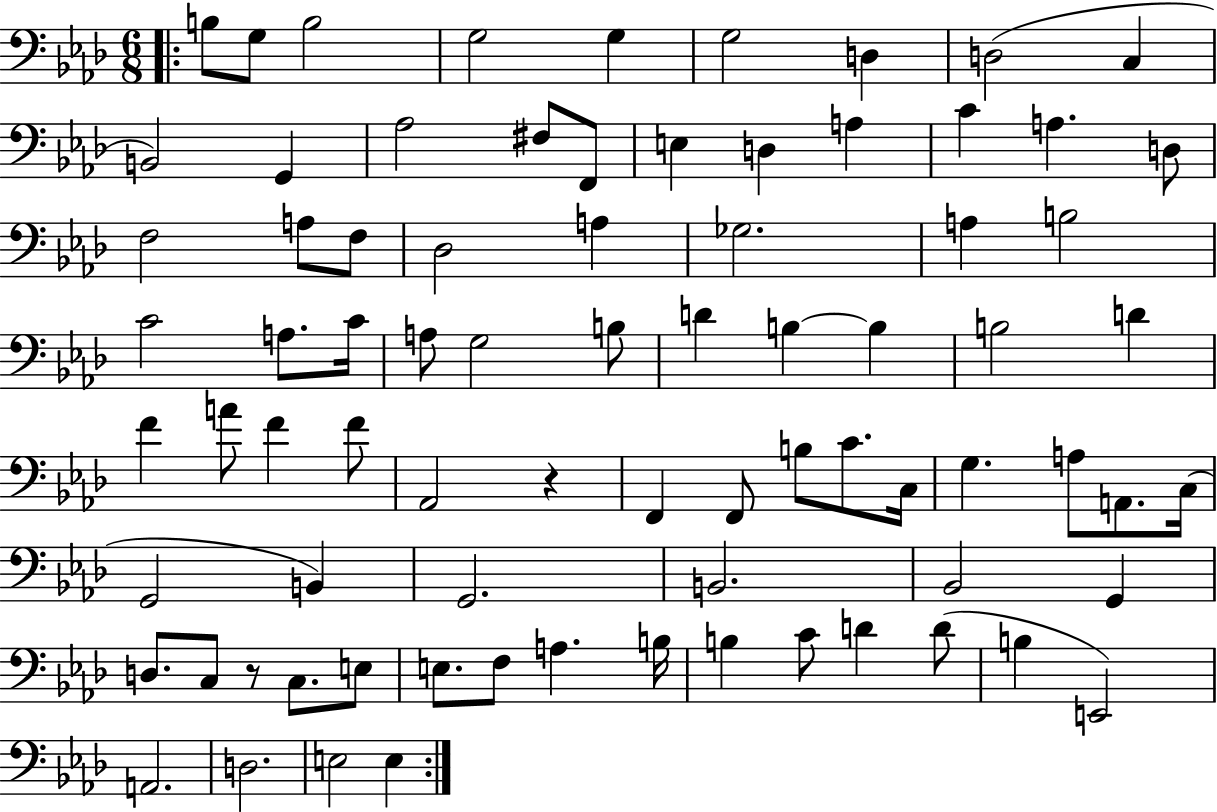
X:1
T:
M:6/8
L:1/8
K:Ab clef=bass
|: =B, G, =B,4 | G,4 G,2 | G,4 =D,2 | (=D,4 C,2 |
=B,,4) G,,2 | A,4 ^F, =F,, | =E,2 =D,2 =A,2 | C2 =A,3 =D, |
F,4 =A, F, | D,4 =A,2 | _G,6 | =A,2 =B,4 |
C4 =A,3/2 C/2 | =A, G,4 =B, | =D2 =B,2- =B,2 | =B,4 =D2 |
F2 =A F2 F | A,,4 z2 | F,,2 F,, =B, C3/2 C,/2 | G,3 =A, =A,,3/2 (C,/2 |
G,,4 =B,,2) | G,,6 | =B,,6 | B,,4 G,,2 |
=D,3/2 C, z C,3/2 =E, | =E,3/2 F, =A,3 =B,/2 | =B,2 C =D2 (=D | =B,2 =E,,4) |
=A,,6 | =D,6 | =E,4 =E,2 :|